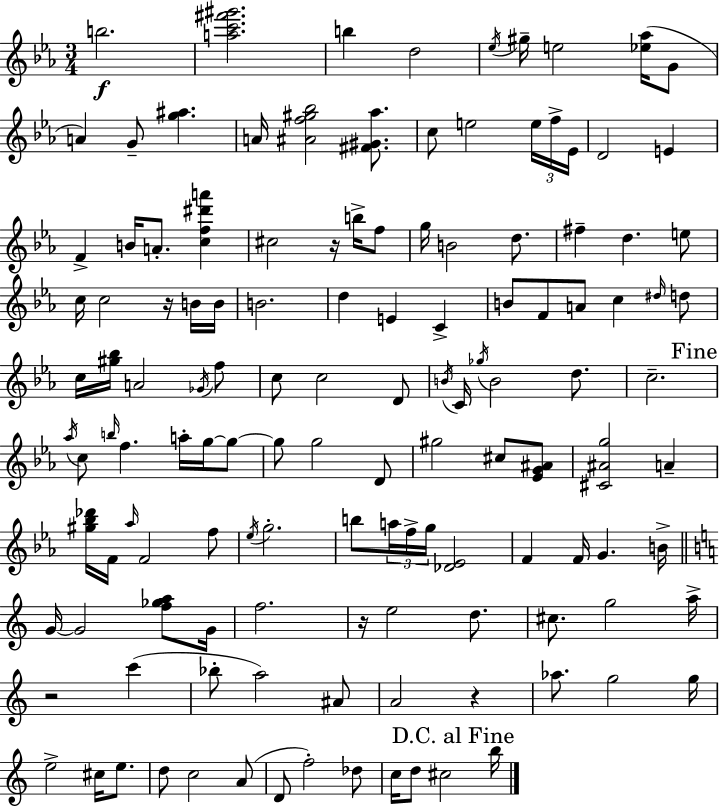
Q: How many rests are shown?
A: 5